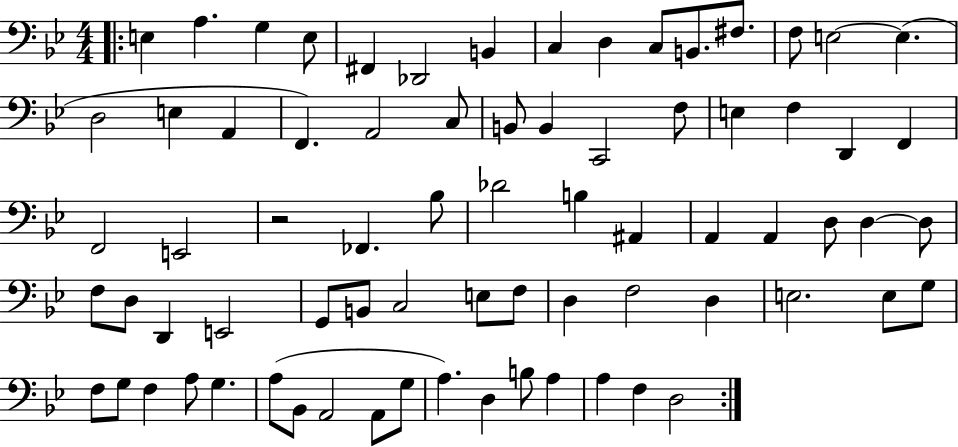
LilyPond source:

{
  \clef bass
  \numericTimeSignature
  \time 4/4
  \key bes \major
  \repeat volta 2 { \bar ".|:" e4 a4. g4 e8 | fis,4 des,2 b,4 | c4 d4 c8 b,8. fis8. | f8 e2~ e4.( | \break d2 e4 a,4 | f,4.) a,2 c8 | b,8 b,4 c,2 f8 | e4 f4 d,4 f,4 | \break f,2 e,2 | r2 fes,4. bes8 | des'2 b4 ais,4 | a,4 a,4 d8 d4~ d8 | \break f8 d8 d,4 e,2 | g,8 b,8 c2 e8 f8 | d4 f2 d4 | e2. e8 g8 | \break f8 g8 f4 a8 g4. | a8( bes,8 a,2 a,8 g8 | a4.) d4 b8 a4 | a4 f4 d2 | \break }
}